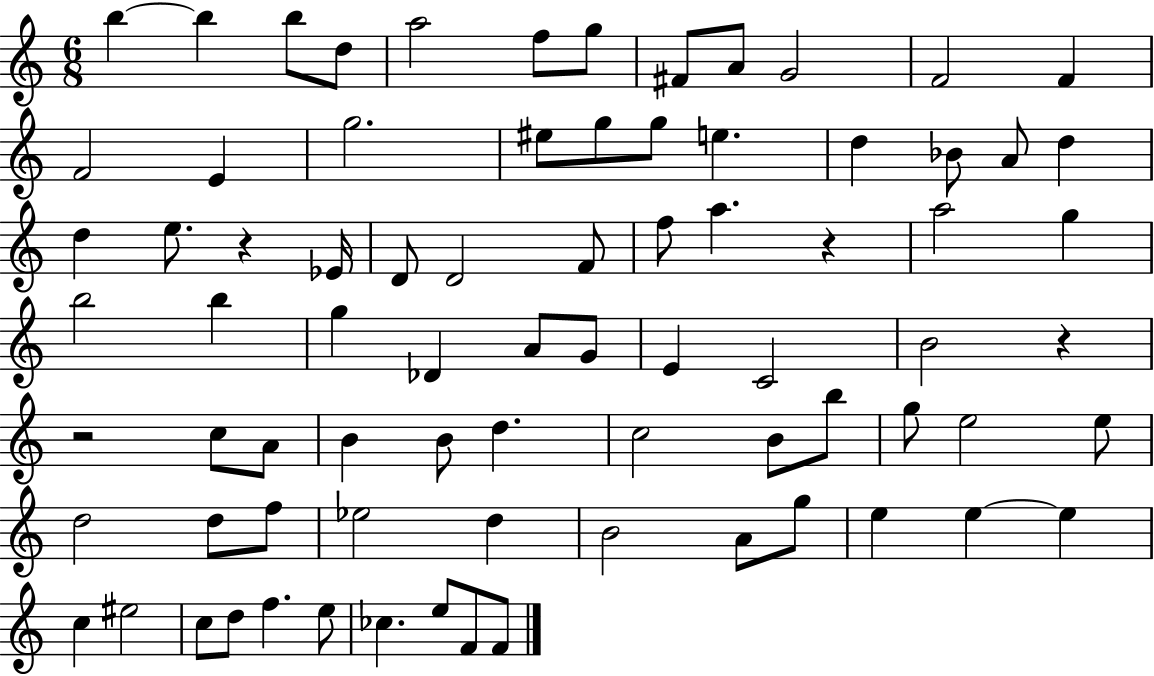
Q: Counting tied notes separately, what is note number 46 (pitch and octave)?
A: B4